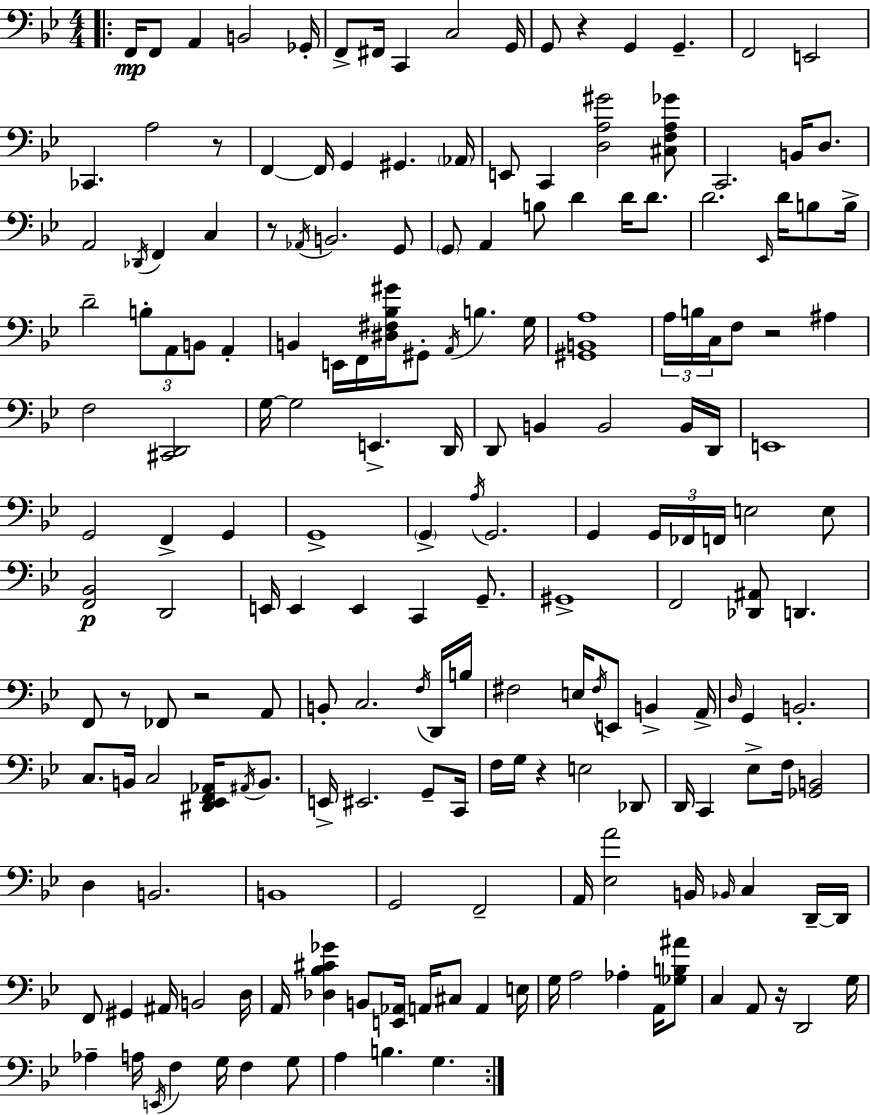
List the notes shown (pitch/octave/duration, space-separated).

F2/s F2/e A2/q B2/h Gb2/s F2/e F#2/s C2/q C3/h G2/s G2/e R/q G2/q G2/q. F2/h E2/h Cb2/q. A3/h R/e F2/q F2/s G2/q G#2/q. Ab2/s E2/e C2/q [D3,A3,G#4]/h [C#3,F3,A3,Gb4]/e C2/h. B2/s D3/e. A2/h {Db2/s} F2/q C3/q R/e {Ab2/s} B2/h. G2/e G2/e A2/q B3/e D4/q D4/s D4/e. D4/h. {Eb2/s} D4/s B3/e B3/s D4/h 3(B3/e A2/e B2/e) A2/q B2/q E2/s F2/s [D#3,F#3,Bb3,G#4]/s G#2/e {A2/s} B3/q. G3/s [G#2,B2,A3]/w 3(A3/s B3/s C3/s) F3/e R/h A#3/q F3/h [C#2,D2]/h G3/s G3/h E2/q. D2/s D2/e B2/q B2/h B2/s D2/s E2/w G2/h F2/q G2/q G2/w G2/q {A3/s} G2/h. G2/q 3(G2/s Fb2/s F2/s) E3/h E3/e [F2,Bb2]/h D2/h E2/s E2/q E2/q C2/q G2/e. G#2/w F2/h [Db2,A#2]/e D2/q. F2/e R/e Fb2/e R/h A2/e B2/e C3/h. {F3/s} D2/s B3/s F#3/h E3/s {F#3/s} E2/e B2/q A2/s {D3/s} G2/q B2/h. C3/e. B2/s C3/h [D#2,Eb2,F2,Ab2]/s {A#2/s} B2/e. E2/s E#2/h. G2/e C2/s F3/s G3/s R/q E3/h Db2/e D2/s C2/q Eb3/e F3/s [Gb2,B2]/h D3/q B2/h. B2/w G2/h F2/h A2/s [Eb3,A4]/h B2/s {Bb2/s} C3/q D2/s D2/s F2/e G#2/q A#2/s B2/h D3/s A2/s [Db3,Bb3,C#4,Gb4]/q B2/e [E2,Ab2]/s A2/s C#3/e A2/q E3/s G3/s A3/h Ab3/q A2/s [Gb3,B3,A#4]/e C3/q A2/e R/s D2/h G3/s Ab3/q A3/s {E2/s} F3/q G3/s F3/q G3/e A3/q B3/q. G3/q.